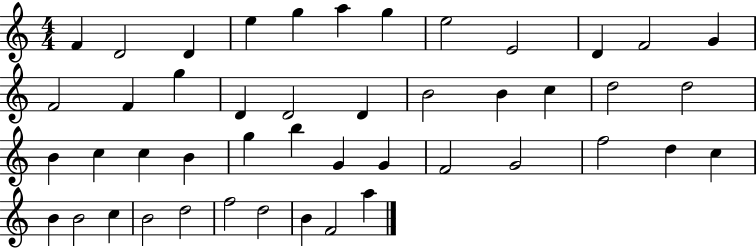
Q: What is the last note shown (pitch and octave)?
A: A5